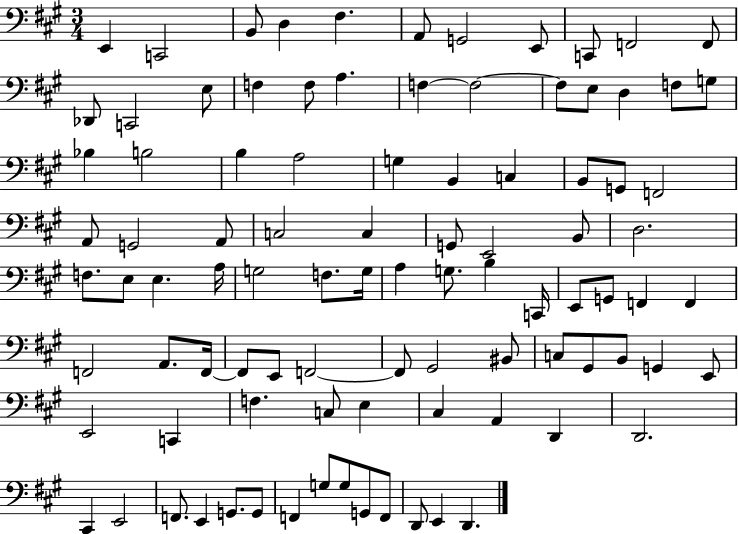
E2/q C2/h B2/e D3/q F#3/q. A2/e G2/h E2/e C2/e F2/h F2/e Db2/e C2/h E3/e F3/q F3/e A3/q. F3/q F3/h F3/e E3/e D3/q F3/e G3/e Bb3/q B3/h B3/q A3/h G3/q B2/q C3/q B2/e G2/e F2/h A2/e G2/h A2/e C3/h C3/q G2/e E2/h B2/e D3/h. F3/e. E3/e E3/q. A3/s G3/h F3/e. G3/s A3/q G3/e. B3/q C2/s E2/e G2/e F2/q F2/q F2/h A2/e. F2/s F2/e E2/e F2/h F2/e G#2/h B#2/e C3/e G#2/e B2/e G2/q E2/e E2/h C2/q F3/q. C3/e E3/q C#3/q A2/q D2/q D2/h. C#2/q E2/h F2/e. E2/q G2/e. G2/e F2/q G3/e G3/e G2/e F2/e D2/e E2/q D2/q.